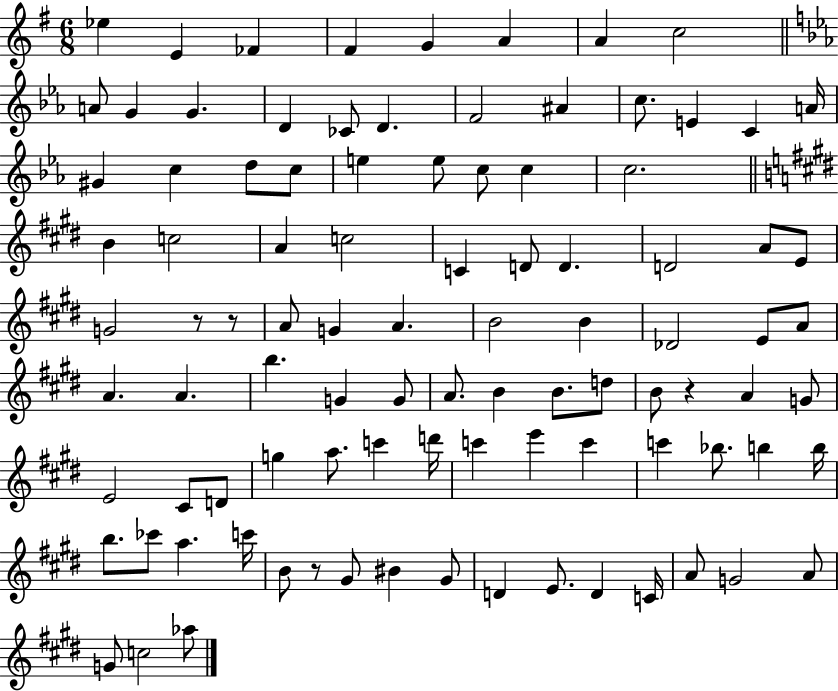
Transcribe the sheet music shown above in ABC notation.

X:1
T:
M:6/8
L:1/8
K:G
_e2 =E2 _F2 | F2 G2 A2 | A2 c4 ||
K:Cm
=A G2 G3 | D2 _C D3 | F4 ^A2 | c3/2 =E2 C2 =A/2 |
^G2 c2 d c | =e2 =e c c2 | c6 ||
K:E
B2 =c4 | A2 =c4 | =C2 =D =D3 | =D4 A E |
=G4 z z | A =G2 A3 | B4 B2 | _D4 E A |
A3 A3 | b3 =G2 =G | A3/2 B2 B3/2 =d | B z2 A2 =G |
E4 C =D | =g2 a3/2 =c'2 =d'/2 | =c'2 e'2 =c'2 | =c'2 _b3/2 =b2 =b/2 |
b3/2 _c' a3 =c'/2 | B z G ^B2 G | =D2 E3/2 =D2 =C/2 | A =G4 A |
=G =c4 _a |]